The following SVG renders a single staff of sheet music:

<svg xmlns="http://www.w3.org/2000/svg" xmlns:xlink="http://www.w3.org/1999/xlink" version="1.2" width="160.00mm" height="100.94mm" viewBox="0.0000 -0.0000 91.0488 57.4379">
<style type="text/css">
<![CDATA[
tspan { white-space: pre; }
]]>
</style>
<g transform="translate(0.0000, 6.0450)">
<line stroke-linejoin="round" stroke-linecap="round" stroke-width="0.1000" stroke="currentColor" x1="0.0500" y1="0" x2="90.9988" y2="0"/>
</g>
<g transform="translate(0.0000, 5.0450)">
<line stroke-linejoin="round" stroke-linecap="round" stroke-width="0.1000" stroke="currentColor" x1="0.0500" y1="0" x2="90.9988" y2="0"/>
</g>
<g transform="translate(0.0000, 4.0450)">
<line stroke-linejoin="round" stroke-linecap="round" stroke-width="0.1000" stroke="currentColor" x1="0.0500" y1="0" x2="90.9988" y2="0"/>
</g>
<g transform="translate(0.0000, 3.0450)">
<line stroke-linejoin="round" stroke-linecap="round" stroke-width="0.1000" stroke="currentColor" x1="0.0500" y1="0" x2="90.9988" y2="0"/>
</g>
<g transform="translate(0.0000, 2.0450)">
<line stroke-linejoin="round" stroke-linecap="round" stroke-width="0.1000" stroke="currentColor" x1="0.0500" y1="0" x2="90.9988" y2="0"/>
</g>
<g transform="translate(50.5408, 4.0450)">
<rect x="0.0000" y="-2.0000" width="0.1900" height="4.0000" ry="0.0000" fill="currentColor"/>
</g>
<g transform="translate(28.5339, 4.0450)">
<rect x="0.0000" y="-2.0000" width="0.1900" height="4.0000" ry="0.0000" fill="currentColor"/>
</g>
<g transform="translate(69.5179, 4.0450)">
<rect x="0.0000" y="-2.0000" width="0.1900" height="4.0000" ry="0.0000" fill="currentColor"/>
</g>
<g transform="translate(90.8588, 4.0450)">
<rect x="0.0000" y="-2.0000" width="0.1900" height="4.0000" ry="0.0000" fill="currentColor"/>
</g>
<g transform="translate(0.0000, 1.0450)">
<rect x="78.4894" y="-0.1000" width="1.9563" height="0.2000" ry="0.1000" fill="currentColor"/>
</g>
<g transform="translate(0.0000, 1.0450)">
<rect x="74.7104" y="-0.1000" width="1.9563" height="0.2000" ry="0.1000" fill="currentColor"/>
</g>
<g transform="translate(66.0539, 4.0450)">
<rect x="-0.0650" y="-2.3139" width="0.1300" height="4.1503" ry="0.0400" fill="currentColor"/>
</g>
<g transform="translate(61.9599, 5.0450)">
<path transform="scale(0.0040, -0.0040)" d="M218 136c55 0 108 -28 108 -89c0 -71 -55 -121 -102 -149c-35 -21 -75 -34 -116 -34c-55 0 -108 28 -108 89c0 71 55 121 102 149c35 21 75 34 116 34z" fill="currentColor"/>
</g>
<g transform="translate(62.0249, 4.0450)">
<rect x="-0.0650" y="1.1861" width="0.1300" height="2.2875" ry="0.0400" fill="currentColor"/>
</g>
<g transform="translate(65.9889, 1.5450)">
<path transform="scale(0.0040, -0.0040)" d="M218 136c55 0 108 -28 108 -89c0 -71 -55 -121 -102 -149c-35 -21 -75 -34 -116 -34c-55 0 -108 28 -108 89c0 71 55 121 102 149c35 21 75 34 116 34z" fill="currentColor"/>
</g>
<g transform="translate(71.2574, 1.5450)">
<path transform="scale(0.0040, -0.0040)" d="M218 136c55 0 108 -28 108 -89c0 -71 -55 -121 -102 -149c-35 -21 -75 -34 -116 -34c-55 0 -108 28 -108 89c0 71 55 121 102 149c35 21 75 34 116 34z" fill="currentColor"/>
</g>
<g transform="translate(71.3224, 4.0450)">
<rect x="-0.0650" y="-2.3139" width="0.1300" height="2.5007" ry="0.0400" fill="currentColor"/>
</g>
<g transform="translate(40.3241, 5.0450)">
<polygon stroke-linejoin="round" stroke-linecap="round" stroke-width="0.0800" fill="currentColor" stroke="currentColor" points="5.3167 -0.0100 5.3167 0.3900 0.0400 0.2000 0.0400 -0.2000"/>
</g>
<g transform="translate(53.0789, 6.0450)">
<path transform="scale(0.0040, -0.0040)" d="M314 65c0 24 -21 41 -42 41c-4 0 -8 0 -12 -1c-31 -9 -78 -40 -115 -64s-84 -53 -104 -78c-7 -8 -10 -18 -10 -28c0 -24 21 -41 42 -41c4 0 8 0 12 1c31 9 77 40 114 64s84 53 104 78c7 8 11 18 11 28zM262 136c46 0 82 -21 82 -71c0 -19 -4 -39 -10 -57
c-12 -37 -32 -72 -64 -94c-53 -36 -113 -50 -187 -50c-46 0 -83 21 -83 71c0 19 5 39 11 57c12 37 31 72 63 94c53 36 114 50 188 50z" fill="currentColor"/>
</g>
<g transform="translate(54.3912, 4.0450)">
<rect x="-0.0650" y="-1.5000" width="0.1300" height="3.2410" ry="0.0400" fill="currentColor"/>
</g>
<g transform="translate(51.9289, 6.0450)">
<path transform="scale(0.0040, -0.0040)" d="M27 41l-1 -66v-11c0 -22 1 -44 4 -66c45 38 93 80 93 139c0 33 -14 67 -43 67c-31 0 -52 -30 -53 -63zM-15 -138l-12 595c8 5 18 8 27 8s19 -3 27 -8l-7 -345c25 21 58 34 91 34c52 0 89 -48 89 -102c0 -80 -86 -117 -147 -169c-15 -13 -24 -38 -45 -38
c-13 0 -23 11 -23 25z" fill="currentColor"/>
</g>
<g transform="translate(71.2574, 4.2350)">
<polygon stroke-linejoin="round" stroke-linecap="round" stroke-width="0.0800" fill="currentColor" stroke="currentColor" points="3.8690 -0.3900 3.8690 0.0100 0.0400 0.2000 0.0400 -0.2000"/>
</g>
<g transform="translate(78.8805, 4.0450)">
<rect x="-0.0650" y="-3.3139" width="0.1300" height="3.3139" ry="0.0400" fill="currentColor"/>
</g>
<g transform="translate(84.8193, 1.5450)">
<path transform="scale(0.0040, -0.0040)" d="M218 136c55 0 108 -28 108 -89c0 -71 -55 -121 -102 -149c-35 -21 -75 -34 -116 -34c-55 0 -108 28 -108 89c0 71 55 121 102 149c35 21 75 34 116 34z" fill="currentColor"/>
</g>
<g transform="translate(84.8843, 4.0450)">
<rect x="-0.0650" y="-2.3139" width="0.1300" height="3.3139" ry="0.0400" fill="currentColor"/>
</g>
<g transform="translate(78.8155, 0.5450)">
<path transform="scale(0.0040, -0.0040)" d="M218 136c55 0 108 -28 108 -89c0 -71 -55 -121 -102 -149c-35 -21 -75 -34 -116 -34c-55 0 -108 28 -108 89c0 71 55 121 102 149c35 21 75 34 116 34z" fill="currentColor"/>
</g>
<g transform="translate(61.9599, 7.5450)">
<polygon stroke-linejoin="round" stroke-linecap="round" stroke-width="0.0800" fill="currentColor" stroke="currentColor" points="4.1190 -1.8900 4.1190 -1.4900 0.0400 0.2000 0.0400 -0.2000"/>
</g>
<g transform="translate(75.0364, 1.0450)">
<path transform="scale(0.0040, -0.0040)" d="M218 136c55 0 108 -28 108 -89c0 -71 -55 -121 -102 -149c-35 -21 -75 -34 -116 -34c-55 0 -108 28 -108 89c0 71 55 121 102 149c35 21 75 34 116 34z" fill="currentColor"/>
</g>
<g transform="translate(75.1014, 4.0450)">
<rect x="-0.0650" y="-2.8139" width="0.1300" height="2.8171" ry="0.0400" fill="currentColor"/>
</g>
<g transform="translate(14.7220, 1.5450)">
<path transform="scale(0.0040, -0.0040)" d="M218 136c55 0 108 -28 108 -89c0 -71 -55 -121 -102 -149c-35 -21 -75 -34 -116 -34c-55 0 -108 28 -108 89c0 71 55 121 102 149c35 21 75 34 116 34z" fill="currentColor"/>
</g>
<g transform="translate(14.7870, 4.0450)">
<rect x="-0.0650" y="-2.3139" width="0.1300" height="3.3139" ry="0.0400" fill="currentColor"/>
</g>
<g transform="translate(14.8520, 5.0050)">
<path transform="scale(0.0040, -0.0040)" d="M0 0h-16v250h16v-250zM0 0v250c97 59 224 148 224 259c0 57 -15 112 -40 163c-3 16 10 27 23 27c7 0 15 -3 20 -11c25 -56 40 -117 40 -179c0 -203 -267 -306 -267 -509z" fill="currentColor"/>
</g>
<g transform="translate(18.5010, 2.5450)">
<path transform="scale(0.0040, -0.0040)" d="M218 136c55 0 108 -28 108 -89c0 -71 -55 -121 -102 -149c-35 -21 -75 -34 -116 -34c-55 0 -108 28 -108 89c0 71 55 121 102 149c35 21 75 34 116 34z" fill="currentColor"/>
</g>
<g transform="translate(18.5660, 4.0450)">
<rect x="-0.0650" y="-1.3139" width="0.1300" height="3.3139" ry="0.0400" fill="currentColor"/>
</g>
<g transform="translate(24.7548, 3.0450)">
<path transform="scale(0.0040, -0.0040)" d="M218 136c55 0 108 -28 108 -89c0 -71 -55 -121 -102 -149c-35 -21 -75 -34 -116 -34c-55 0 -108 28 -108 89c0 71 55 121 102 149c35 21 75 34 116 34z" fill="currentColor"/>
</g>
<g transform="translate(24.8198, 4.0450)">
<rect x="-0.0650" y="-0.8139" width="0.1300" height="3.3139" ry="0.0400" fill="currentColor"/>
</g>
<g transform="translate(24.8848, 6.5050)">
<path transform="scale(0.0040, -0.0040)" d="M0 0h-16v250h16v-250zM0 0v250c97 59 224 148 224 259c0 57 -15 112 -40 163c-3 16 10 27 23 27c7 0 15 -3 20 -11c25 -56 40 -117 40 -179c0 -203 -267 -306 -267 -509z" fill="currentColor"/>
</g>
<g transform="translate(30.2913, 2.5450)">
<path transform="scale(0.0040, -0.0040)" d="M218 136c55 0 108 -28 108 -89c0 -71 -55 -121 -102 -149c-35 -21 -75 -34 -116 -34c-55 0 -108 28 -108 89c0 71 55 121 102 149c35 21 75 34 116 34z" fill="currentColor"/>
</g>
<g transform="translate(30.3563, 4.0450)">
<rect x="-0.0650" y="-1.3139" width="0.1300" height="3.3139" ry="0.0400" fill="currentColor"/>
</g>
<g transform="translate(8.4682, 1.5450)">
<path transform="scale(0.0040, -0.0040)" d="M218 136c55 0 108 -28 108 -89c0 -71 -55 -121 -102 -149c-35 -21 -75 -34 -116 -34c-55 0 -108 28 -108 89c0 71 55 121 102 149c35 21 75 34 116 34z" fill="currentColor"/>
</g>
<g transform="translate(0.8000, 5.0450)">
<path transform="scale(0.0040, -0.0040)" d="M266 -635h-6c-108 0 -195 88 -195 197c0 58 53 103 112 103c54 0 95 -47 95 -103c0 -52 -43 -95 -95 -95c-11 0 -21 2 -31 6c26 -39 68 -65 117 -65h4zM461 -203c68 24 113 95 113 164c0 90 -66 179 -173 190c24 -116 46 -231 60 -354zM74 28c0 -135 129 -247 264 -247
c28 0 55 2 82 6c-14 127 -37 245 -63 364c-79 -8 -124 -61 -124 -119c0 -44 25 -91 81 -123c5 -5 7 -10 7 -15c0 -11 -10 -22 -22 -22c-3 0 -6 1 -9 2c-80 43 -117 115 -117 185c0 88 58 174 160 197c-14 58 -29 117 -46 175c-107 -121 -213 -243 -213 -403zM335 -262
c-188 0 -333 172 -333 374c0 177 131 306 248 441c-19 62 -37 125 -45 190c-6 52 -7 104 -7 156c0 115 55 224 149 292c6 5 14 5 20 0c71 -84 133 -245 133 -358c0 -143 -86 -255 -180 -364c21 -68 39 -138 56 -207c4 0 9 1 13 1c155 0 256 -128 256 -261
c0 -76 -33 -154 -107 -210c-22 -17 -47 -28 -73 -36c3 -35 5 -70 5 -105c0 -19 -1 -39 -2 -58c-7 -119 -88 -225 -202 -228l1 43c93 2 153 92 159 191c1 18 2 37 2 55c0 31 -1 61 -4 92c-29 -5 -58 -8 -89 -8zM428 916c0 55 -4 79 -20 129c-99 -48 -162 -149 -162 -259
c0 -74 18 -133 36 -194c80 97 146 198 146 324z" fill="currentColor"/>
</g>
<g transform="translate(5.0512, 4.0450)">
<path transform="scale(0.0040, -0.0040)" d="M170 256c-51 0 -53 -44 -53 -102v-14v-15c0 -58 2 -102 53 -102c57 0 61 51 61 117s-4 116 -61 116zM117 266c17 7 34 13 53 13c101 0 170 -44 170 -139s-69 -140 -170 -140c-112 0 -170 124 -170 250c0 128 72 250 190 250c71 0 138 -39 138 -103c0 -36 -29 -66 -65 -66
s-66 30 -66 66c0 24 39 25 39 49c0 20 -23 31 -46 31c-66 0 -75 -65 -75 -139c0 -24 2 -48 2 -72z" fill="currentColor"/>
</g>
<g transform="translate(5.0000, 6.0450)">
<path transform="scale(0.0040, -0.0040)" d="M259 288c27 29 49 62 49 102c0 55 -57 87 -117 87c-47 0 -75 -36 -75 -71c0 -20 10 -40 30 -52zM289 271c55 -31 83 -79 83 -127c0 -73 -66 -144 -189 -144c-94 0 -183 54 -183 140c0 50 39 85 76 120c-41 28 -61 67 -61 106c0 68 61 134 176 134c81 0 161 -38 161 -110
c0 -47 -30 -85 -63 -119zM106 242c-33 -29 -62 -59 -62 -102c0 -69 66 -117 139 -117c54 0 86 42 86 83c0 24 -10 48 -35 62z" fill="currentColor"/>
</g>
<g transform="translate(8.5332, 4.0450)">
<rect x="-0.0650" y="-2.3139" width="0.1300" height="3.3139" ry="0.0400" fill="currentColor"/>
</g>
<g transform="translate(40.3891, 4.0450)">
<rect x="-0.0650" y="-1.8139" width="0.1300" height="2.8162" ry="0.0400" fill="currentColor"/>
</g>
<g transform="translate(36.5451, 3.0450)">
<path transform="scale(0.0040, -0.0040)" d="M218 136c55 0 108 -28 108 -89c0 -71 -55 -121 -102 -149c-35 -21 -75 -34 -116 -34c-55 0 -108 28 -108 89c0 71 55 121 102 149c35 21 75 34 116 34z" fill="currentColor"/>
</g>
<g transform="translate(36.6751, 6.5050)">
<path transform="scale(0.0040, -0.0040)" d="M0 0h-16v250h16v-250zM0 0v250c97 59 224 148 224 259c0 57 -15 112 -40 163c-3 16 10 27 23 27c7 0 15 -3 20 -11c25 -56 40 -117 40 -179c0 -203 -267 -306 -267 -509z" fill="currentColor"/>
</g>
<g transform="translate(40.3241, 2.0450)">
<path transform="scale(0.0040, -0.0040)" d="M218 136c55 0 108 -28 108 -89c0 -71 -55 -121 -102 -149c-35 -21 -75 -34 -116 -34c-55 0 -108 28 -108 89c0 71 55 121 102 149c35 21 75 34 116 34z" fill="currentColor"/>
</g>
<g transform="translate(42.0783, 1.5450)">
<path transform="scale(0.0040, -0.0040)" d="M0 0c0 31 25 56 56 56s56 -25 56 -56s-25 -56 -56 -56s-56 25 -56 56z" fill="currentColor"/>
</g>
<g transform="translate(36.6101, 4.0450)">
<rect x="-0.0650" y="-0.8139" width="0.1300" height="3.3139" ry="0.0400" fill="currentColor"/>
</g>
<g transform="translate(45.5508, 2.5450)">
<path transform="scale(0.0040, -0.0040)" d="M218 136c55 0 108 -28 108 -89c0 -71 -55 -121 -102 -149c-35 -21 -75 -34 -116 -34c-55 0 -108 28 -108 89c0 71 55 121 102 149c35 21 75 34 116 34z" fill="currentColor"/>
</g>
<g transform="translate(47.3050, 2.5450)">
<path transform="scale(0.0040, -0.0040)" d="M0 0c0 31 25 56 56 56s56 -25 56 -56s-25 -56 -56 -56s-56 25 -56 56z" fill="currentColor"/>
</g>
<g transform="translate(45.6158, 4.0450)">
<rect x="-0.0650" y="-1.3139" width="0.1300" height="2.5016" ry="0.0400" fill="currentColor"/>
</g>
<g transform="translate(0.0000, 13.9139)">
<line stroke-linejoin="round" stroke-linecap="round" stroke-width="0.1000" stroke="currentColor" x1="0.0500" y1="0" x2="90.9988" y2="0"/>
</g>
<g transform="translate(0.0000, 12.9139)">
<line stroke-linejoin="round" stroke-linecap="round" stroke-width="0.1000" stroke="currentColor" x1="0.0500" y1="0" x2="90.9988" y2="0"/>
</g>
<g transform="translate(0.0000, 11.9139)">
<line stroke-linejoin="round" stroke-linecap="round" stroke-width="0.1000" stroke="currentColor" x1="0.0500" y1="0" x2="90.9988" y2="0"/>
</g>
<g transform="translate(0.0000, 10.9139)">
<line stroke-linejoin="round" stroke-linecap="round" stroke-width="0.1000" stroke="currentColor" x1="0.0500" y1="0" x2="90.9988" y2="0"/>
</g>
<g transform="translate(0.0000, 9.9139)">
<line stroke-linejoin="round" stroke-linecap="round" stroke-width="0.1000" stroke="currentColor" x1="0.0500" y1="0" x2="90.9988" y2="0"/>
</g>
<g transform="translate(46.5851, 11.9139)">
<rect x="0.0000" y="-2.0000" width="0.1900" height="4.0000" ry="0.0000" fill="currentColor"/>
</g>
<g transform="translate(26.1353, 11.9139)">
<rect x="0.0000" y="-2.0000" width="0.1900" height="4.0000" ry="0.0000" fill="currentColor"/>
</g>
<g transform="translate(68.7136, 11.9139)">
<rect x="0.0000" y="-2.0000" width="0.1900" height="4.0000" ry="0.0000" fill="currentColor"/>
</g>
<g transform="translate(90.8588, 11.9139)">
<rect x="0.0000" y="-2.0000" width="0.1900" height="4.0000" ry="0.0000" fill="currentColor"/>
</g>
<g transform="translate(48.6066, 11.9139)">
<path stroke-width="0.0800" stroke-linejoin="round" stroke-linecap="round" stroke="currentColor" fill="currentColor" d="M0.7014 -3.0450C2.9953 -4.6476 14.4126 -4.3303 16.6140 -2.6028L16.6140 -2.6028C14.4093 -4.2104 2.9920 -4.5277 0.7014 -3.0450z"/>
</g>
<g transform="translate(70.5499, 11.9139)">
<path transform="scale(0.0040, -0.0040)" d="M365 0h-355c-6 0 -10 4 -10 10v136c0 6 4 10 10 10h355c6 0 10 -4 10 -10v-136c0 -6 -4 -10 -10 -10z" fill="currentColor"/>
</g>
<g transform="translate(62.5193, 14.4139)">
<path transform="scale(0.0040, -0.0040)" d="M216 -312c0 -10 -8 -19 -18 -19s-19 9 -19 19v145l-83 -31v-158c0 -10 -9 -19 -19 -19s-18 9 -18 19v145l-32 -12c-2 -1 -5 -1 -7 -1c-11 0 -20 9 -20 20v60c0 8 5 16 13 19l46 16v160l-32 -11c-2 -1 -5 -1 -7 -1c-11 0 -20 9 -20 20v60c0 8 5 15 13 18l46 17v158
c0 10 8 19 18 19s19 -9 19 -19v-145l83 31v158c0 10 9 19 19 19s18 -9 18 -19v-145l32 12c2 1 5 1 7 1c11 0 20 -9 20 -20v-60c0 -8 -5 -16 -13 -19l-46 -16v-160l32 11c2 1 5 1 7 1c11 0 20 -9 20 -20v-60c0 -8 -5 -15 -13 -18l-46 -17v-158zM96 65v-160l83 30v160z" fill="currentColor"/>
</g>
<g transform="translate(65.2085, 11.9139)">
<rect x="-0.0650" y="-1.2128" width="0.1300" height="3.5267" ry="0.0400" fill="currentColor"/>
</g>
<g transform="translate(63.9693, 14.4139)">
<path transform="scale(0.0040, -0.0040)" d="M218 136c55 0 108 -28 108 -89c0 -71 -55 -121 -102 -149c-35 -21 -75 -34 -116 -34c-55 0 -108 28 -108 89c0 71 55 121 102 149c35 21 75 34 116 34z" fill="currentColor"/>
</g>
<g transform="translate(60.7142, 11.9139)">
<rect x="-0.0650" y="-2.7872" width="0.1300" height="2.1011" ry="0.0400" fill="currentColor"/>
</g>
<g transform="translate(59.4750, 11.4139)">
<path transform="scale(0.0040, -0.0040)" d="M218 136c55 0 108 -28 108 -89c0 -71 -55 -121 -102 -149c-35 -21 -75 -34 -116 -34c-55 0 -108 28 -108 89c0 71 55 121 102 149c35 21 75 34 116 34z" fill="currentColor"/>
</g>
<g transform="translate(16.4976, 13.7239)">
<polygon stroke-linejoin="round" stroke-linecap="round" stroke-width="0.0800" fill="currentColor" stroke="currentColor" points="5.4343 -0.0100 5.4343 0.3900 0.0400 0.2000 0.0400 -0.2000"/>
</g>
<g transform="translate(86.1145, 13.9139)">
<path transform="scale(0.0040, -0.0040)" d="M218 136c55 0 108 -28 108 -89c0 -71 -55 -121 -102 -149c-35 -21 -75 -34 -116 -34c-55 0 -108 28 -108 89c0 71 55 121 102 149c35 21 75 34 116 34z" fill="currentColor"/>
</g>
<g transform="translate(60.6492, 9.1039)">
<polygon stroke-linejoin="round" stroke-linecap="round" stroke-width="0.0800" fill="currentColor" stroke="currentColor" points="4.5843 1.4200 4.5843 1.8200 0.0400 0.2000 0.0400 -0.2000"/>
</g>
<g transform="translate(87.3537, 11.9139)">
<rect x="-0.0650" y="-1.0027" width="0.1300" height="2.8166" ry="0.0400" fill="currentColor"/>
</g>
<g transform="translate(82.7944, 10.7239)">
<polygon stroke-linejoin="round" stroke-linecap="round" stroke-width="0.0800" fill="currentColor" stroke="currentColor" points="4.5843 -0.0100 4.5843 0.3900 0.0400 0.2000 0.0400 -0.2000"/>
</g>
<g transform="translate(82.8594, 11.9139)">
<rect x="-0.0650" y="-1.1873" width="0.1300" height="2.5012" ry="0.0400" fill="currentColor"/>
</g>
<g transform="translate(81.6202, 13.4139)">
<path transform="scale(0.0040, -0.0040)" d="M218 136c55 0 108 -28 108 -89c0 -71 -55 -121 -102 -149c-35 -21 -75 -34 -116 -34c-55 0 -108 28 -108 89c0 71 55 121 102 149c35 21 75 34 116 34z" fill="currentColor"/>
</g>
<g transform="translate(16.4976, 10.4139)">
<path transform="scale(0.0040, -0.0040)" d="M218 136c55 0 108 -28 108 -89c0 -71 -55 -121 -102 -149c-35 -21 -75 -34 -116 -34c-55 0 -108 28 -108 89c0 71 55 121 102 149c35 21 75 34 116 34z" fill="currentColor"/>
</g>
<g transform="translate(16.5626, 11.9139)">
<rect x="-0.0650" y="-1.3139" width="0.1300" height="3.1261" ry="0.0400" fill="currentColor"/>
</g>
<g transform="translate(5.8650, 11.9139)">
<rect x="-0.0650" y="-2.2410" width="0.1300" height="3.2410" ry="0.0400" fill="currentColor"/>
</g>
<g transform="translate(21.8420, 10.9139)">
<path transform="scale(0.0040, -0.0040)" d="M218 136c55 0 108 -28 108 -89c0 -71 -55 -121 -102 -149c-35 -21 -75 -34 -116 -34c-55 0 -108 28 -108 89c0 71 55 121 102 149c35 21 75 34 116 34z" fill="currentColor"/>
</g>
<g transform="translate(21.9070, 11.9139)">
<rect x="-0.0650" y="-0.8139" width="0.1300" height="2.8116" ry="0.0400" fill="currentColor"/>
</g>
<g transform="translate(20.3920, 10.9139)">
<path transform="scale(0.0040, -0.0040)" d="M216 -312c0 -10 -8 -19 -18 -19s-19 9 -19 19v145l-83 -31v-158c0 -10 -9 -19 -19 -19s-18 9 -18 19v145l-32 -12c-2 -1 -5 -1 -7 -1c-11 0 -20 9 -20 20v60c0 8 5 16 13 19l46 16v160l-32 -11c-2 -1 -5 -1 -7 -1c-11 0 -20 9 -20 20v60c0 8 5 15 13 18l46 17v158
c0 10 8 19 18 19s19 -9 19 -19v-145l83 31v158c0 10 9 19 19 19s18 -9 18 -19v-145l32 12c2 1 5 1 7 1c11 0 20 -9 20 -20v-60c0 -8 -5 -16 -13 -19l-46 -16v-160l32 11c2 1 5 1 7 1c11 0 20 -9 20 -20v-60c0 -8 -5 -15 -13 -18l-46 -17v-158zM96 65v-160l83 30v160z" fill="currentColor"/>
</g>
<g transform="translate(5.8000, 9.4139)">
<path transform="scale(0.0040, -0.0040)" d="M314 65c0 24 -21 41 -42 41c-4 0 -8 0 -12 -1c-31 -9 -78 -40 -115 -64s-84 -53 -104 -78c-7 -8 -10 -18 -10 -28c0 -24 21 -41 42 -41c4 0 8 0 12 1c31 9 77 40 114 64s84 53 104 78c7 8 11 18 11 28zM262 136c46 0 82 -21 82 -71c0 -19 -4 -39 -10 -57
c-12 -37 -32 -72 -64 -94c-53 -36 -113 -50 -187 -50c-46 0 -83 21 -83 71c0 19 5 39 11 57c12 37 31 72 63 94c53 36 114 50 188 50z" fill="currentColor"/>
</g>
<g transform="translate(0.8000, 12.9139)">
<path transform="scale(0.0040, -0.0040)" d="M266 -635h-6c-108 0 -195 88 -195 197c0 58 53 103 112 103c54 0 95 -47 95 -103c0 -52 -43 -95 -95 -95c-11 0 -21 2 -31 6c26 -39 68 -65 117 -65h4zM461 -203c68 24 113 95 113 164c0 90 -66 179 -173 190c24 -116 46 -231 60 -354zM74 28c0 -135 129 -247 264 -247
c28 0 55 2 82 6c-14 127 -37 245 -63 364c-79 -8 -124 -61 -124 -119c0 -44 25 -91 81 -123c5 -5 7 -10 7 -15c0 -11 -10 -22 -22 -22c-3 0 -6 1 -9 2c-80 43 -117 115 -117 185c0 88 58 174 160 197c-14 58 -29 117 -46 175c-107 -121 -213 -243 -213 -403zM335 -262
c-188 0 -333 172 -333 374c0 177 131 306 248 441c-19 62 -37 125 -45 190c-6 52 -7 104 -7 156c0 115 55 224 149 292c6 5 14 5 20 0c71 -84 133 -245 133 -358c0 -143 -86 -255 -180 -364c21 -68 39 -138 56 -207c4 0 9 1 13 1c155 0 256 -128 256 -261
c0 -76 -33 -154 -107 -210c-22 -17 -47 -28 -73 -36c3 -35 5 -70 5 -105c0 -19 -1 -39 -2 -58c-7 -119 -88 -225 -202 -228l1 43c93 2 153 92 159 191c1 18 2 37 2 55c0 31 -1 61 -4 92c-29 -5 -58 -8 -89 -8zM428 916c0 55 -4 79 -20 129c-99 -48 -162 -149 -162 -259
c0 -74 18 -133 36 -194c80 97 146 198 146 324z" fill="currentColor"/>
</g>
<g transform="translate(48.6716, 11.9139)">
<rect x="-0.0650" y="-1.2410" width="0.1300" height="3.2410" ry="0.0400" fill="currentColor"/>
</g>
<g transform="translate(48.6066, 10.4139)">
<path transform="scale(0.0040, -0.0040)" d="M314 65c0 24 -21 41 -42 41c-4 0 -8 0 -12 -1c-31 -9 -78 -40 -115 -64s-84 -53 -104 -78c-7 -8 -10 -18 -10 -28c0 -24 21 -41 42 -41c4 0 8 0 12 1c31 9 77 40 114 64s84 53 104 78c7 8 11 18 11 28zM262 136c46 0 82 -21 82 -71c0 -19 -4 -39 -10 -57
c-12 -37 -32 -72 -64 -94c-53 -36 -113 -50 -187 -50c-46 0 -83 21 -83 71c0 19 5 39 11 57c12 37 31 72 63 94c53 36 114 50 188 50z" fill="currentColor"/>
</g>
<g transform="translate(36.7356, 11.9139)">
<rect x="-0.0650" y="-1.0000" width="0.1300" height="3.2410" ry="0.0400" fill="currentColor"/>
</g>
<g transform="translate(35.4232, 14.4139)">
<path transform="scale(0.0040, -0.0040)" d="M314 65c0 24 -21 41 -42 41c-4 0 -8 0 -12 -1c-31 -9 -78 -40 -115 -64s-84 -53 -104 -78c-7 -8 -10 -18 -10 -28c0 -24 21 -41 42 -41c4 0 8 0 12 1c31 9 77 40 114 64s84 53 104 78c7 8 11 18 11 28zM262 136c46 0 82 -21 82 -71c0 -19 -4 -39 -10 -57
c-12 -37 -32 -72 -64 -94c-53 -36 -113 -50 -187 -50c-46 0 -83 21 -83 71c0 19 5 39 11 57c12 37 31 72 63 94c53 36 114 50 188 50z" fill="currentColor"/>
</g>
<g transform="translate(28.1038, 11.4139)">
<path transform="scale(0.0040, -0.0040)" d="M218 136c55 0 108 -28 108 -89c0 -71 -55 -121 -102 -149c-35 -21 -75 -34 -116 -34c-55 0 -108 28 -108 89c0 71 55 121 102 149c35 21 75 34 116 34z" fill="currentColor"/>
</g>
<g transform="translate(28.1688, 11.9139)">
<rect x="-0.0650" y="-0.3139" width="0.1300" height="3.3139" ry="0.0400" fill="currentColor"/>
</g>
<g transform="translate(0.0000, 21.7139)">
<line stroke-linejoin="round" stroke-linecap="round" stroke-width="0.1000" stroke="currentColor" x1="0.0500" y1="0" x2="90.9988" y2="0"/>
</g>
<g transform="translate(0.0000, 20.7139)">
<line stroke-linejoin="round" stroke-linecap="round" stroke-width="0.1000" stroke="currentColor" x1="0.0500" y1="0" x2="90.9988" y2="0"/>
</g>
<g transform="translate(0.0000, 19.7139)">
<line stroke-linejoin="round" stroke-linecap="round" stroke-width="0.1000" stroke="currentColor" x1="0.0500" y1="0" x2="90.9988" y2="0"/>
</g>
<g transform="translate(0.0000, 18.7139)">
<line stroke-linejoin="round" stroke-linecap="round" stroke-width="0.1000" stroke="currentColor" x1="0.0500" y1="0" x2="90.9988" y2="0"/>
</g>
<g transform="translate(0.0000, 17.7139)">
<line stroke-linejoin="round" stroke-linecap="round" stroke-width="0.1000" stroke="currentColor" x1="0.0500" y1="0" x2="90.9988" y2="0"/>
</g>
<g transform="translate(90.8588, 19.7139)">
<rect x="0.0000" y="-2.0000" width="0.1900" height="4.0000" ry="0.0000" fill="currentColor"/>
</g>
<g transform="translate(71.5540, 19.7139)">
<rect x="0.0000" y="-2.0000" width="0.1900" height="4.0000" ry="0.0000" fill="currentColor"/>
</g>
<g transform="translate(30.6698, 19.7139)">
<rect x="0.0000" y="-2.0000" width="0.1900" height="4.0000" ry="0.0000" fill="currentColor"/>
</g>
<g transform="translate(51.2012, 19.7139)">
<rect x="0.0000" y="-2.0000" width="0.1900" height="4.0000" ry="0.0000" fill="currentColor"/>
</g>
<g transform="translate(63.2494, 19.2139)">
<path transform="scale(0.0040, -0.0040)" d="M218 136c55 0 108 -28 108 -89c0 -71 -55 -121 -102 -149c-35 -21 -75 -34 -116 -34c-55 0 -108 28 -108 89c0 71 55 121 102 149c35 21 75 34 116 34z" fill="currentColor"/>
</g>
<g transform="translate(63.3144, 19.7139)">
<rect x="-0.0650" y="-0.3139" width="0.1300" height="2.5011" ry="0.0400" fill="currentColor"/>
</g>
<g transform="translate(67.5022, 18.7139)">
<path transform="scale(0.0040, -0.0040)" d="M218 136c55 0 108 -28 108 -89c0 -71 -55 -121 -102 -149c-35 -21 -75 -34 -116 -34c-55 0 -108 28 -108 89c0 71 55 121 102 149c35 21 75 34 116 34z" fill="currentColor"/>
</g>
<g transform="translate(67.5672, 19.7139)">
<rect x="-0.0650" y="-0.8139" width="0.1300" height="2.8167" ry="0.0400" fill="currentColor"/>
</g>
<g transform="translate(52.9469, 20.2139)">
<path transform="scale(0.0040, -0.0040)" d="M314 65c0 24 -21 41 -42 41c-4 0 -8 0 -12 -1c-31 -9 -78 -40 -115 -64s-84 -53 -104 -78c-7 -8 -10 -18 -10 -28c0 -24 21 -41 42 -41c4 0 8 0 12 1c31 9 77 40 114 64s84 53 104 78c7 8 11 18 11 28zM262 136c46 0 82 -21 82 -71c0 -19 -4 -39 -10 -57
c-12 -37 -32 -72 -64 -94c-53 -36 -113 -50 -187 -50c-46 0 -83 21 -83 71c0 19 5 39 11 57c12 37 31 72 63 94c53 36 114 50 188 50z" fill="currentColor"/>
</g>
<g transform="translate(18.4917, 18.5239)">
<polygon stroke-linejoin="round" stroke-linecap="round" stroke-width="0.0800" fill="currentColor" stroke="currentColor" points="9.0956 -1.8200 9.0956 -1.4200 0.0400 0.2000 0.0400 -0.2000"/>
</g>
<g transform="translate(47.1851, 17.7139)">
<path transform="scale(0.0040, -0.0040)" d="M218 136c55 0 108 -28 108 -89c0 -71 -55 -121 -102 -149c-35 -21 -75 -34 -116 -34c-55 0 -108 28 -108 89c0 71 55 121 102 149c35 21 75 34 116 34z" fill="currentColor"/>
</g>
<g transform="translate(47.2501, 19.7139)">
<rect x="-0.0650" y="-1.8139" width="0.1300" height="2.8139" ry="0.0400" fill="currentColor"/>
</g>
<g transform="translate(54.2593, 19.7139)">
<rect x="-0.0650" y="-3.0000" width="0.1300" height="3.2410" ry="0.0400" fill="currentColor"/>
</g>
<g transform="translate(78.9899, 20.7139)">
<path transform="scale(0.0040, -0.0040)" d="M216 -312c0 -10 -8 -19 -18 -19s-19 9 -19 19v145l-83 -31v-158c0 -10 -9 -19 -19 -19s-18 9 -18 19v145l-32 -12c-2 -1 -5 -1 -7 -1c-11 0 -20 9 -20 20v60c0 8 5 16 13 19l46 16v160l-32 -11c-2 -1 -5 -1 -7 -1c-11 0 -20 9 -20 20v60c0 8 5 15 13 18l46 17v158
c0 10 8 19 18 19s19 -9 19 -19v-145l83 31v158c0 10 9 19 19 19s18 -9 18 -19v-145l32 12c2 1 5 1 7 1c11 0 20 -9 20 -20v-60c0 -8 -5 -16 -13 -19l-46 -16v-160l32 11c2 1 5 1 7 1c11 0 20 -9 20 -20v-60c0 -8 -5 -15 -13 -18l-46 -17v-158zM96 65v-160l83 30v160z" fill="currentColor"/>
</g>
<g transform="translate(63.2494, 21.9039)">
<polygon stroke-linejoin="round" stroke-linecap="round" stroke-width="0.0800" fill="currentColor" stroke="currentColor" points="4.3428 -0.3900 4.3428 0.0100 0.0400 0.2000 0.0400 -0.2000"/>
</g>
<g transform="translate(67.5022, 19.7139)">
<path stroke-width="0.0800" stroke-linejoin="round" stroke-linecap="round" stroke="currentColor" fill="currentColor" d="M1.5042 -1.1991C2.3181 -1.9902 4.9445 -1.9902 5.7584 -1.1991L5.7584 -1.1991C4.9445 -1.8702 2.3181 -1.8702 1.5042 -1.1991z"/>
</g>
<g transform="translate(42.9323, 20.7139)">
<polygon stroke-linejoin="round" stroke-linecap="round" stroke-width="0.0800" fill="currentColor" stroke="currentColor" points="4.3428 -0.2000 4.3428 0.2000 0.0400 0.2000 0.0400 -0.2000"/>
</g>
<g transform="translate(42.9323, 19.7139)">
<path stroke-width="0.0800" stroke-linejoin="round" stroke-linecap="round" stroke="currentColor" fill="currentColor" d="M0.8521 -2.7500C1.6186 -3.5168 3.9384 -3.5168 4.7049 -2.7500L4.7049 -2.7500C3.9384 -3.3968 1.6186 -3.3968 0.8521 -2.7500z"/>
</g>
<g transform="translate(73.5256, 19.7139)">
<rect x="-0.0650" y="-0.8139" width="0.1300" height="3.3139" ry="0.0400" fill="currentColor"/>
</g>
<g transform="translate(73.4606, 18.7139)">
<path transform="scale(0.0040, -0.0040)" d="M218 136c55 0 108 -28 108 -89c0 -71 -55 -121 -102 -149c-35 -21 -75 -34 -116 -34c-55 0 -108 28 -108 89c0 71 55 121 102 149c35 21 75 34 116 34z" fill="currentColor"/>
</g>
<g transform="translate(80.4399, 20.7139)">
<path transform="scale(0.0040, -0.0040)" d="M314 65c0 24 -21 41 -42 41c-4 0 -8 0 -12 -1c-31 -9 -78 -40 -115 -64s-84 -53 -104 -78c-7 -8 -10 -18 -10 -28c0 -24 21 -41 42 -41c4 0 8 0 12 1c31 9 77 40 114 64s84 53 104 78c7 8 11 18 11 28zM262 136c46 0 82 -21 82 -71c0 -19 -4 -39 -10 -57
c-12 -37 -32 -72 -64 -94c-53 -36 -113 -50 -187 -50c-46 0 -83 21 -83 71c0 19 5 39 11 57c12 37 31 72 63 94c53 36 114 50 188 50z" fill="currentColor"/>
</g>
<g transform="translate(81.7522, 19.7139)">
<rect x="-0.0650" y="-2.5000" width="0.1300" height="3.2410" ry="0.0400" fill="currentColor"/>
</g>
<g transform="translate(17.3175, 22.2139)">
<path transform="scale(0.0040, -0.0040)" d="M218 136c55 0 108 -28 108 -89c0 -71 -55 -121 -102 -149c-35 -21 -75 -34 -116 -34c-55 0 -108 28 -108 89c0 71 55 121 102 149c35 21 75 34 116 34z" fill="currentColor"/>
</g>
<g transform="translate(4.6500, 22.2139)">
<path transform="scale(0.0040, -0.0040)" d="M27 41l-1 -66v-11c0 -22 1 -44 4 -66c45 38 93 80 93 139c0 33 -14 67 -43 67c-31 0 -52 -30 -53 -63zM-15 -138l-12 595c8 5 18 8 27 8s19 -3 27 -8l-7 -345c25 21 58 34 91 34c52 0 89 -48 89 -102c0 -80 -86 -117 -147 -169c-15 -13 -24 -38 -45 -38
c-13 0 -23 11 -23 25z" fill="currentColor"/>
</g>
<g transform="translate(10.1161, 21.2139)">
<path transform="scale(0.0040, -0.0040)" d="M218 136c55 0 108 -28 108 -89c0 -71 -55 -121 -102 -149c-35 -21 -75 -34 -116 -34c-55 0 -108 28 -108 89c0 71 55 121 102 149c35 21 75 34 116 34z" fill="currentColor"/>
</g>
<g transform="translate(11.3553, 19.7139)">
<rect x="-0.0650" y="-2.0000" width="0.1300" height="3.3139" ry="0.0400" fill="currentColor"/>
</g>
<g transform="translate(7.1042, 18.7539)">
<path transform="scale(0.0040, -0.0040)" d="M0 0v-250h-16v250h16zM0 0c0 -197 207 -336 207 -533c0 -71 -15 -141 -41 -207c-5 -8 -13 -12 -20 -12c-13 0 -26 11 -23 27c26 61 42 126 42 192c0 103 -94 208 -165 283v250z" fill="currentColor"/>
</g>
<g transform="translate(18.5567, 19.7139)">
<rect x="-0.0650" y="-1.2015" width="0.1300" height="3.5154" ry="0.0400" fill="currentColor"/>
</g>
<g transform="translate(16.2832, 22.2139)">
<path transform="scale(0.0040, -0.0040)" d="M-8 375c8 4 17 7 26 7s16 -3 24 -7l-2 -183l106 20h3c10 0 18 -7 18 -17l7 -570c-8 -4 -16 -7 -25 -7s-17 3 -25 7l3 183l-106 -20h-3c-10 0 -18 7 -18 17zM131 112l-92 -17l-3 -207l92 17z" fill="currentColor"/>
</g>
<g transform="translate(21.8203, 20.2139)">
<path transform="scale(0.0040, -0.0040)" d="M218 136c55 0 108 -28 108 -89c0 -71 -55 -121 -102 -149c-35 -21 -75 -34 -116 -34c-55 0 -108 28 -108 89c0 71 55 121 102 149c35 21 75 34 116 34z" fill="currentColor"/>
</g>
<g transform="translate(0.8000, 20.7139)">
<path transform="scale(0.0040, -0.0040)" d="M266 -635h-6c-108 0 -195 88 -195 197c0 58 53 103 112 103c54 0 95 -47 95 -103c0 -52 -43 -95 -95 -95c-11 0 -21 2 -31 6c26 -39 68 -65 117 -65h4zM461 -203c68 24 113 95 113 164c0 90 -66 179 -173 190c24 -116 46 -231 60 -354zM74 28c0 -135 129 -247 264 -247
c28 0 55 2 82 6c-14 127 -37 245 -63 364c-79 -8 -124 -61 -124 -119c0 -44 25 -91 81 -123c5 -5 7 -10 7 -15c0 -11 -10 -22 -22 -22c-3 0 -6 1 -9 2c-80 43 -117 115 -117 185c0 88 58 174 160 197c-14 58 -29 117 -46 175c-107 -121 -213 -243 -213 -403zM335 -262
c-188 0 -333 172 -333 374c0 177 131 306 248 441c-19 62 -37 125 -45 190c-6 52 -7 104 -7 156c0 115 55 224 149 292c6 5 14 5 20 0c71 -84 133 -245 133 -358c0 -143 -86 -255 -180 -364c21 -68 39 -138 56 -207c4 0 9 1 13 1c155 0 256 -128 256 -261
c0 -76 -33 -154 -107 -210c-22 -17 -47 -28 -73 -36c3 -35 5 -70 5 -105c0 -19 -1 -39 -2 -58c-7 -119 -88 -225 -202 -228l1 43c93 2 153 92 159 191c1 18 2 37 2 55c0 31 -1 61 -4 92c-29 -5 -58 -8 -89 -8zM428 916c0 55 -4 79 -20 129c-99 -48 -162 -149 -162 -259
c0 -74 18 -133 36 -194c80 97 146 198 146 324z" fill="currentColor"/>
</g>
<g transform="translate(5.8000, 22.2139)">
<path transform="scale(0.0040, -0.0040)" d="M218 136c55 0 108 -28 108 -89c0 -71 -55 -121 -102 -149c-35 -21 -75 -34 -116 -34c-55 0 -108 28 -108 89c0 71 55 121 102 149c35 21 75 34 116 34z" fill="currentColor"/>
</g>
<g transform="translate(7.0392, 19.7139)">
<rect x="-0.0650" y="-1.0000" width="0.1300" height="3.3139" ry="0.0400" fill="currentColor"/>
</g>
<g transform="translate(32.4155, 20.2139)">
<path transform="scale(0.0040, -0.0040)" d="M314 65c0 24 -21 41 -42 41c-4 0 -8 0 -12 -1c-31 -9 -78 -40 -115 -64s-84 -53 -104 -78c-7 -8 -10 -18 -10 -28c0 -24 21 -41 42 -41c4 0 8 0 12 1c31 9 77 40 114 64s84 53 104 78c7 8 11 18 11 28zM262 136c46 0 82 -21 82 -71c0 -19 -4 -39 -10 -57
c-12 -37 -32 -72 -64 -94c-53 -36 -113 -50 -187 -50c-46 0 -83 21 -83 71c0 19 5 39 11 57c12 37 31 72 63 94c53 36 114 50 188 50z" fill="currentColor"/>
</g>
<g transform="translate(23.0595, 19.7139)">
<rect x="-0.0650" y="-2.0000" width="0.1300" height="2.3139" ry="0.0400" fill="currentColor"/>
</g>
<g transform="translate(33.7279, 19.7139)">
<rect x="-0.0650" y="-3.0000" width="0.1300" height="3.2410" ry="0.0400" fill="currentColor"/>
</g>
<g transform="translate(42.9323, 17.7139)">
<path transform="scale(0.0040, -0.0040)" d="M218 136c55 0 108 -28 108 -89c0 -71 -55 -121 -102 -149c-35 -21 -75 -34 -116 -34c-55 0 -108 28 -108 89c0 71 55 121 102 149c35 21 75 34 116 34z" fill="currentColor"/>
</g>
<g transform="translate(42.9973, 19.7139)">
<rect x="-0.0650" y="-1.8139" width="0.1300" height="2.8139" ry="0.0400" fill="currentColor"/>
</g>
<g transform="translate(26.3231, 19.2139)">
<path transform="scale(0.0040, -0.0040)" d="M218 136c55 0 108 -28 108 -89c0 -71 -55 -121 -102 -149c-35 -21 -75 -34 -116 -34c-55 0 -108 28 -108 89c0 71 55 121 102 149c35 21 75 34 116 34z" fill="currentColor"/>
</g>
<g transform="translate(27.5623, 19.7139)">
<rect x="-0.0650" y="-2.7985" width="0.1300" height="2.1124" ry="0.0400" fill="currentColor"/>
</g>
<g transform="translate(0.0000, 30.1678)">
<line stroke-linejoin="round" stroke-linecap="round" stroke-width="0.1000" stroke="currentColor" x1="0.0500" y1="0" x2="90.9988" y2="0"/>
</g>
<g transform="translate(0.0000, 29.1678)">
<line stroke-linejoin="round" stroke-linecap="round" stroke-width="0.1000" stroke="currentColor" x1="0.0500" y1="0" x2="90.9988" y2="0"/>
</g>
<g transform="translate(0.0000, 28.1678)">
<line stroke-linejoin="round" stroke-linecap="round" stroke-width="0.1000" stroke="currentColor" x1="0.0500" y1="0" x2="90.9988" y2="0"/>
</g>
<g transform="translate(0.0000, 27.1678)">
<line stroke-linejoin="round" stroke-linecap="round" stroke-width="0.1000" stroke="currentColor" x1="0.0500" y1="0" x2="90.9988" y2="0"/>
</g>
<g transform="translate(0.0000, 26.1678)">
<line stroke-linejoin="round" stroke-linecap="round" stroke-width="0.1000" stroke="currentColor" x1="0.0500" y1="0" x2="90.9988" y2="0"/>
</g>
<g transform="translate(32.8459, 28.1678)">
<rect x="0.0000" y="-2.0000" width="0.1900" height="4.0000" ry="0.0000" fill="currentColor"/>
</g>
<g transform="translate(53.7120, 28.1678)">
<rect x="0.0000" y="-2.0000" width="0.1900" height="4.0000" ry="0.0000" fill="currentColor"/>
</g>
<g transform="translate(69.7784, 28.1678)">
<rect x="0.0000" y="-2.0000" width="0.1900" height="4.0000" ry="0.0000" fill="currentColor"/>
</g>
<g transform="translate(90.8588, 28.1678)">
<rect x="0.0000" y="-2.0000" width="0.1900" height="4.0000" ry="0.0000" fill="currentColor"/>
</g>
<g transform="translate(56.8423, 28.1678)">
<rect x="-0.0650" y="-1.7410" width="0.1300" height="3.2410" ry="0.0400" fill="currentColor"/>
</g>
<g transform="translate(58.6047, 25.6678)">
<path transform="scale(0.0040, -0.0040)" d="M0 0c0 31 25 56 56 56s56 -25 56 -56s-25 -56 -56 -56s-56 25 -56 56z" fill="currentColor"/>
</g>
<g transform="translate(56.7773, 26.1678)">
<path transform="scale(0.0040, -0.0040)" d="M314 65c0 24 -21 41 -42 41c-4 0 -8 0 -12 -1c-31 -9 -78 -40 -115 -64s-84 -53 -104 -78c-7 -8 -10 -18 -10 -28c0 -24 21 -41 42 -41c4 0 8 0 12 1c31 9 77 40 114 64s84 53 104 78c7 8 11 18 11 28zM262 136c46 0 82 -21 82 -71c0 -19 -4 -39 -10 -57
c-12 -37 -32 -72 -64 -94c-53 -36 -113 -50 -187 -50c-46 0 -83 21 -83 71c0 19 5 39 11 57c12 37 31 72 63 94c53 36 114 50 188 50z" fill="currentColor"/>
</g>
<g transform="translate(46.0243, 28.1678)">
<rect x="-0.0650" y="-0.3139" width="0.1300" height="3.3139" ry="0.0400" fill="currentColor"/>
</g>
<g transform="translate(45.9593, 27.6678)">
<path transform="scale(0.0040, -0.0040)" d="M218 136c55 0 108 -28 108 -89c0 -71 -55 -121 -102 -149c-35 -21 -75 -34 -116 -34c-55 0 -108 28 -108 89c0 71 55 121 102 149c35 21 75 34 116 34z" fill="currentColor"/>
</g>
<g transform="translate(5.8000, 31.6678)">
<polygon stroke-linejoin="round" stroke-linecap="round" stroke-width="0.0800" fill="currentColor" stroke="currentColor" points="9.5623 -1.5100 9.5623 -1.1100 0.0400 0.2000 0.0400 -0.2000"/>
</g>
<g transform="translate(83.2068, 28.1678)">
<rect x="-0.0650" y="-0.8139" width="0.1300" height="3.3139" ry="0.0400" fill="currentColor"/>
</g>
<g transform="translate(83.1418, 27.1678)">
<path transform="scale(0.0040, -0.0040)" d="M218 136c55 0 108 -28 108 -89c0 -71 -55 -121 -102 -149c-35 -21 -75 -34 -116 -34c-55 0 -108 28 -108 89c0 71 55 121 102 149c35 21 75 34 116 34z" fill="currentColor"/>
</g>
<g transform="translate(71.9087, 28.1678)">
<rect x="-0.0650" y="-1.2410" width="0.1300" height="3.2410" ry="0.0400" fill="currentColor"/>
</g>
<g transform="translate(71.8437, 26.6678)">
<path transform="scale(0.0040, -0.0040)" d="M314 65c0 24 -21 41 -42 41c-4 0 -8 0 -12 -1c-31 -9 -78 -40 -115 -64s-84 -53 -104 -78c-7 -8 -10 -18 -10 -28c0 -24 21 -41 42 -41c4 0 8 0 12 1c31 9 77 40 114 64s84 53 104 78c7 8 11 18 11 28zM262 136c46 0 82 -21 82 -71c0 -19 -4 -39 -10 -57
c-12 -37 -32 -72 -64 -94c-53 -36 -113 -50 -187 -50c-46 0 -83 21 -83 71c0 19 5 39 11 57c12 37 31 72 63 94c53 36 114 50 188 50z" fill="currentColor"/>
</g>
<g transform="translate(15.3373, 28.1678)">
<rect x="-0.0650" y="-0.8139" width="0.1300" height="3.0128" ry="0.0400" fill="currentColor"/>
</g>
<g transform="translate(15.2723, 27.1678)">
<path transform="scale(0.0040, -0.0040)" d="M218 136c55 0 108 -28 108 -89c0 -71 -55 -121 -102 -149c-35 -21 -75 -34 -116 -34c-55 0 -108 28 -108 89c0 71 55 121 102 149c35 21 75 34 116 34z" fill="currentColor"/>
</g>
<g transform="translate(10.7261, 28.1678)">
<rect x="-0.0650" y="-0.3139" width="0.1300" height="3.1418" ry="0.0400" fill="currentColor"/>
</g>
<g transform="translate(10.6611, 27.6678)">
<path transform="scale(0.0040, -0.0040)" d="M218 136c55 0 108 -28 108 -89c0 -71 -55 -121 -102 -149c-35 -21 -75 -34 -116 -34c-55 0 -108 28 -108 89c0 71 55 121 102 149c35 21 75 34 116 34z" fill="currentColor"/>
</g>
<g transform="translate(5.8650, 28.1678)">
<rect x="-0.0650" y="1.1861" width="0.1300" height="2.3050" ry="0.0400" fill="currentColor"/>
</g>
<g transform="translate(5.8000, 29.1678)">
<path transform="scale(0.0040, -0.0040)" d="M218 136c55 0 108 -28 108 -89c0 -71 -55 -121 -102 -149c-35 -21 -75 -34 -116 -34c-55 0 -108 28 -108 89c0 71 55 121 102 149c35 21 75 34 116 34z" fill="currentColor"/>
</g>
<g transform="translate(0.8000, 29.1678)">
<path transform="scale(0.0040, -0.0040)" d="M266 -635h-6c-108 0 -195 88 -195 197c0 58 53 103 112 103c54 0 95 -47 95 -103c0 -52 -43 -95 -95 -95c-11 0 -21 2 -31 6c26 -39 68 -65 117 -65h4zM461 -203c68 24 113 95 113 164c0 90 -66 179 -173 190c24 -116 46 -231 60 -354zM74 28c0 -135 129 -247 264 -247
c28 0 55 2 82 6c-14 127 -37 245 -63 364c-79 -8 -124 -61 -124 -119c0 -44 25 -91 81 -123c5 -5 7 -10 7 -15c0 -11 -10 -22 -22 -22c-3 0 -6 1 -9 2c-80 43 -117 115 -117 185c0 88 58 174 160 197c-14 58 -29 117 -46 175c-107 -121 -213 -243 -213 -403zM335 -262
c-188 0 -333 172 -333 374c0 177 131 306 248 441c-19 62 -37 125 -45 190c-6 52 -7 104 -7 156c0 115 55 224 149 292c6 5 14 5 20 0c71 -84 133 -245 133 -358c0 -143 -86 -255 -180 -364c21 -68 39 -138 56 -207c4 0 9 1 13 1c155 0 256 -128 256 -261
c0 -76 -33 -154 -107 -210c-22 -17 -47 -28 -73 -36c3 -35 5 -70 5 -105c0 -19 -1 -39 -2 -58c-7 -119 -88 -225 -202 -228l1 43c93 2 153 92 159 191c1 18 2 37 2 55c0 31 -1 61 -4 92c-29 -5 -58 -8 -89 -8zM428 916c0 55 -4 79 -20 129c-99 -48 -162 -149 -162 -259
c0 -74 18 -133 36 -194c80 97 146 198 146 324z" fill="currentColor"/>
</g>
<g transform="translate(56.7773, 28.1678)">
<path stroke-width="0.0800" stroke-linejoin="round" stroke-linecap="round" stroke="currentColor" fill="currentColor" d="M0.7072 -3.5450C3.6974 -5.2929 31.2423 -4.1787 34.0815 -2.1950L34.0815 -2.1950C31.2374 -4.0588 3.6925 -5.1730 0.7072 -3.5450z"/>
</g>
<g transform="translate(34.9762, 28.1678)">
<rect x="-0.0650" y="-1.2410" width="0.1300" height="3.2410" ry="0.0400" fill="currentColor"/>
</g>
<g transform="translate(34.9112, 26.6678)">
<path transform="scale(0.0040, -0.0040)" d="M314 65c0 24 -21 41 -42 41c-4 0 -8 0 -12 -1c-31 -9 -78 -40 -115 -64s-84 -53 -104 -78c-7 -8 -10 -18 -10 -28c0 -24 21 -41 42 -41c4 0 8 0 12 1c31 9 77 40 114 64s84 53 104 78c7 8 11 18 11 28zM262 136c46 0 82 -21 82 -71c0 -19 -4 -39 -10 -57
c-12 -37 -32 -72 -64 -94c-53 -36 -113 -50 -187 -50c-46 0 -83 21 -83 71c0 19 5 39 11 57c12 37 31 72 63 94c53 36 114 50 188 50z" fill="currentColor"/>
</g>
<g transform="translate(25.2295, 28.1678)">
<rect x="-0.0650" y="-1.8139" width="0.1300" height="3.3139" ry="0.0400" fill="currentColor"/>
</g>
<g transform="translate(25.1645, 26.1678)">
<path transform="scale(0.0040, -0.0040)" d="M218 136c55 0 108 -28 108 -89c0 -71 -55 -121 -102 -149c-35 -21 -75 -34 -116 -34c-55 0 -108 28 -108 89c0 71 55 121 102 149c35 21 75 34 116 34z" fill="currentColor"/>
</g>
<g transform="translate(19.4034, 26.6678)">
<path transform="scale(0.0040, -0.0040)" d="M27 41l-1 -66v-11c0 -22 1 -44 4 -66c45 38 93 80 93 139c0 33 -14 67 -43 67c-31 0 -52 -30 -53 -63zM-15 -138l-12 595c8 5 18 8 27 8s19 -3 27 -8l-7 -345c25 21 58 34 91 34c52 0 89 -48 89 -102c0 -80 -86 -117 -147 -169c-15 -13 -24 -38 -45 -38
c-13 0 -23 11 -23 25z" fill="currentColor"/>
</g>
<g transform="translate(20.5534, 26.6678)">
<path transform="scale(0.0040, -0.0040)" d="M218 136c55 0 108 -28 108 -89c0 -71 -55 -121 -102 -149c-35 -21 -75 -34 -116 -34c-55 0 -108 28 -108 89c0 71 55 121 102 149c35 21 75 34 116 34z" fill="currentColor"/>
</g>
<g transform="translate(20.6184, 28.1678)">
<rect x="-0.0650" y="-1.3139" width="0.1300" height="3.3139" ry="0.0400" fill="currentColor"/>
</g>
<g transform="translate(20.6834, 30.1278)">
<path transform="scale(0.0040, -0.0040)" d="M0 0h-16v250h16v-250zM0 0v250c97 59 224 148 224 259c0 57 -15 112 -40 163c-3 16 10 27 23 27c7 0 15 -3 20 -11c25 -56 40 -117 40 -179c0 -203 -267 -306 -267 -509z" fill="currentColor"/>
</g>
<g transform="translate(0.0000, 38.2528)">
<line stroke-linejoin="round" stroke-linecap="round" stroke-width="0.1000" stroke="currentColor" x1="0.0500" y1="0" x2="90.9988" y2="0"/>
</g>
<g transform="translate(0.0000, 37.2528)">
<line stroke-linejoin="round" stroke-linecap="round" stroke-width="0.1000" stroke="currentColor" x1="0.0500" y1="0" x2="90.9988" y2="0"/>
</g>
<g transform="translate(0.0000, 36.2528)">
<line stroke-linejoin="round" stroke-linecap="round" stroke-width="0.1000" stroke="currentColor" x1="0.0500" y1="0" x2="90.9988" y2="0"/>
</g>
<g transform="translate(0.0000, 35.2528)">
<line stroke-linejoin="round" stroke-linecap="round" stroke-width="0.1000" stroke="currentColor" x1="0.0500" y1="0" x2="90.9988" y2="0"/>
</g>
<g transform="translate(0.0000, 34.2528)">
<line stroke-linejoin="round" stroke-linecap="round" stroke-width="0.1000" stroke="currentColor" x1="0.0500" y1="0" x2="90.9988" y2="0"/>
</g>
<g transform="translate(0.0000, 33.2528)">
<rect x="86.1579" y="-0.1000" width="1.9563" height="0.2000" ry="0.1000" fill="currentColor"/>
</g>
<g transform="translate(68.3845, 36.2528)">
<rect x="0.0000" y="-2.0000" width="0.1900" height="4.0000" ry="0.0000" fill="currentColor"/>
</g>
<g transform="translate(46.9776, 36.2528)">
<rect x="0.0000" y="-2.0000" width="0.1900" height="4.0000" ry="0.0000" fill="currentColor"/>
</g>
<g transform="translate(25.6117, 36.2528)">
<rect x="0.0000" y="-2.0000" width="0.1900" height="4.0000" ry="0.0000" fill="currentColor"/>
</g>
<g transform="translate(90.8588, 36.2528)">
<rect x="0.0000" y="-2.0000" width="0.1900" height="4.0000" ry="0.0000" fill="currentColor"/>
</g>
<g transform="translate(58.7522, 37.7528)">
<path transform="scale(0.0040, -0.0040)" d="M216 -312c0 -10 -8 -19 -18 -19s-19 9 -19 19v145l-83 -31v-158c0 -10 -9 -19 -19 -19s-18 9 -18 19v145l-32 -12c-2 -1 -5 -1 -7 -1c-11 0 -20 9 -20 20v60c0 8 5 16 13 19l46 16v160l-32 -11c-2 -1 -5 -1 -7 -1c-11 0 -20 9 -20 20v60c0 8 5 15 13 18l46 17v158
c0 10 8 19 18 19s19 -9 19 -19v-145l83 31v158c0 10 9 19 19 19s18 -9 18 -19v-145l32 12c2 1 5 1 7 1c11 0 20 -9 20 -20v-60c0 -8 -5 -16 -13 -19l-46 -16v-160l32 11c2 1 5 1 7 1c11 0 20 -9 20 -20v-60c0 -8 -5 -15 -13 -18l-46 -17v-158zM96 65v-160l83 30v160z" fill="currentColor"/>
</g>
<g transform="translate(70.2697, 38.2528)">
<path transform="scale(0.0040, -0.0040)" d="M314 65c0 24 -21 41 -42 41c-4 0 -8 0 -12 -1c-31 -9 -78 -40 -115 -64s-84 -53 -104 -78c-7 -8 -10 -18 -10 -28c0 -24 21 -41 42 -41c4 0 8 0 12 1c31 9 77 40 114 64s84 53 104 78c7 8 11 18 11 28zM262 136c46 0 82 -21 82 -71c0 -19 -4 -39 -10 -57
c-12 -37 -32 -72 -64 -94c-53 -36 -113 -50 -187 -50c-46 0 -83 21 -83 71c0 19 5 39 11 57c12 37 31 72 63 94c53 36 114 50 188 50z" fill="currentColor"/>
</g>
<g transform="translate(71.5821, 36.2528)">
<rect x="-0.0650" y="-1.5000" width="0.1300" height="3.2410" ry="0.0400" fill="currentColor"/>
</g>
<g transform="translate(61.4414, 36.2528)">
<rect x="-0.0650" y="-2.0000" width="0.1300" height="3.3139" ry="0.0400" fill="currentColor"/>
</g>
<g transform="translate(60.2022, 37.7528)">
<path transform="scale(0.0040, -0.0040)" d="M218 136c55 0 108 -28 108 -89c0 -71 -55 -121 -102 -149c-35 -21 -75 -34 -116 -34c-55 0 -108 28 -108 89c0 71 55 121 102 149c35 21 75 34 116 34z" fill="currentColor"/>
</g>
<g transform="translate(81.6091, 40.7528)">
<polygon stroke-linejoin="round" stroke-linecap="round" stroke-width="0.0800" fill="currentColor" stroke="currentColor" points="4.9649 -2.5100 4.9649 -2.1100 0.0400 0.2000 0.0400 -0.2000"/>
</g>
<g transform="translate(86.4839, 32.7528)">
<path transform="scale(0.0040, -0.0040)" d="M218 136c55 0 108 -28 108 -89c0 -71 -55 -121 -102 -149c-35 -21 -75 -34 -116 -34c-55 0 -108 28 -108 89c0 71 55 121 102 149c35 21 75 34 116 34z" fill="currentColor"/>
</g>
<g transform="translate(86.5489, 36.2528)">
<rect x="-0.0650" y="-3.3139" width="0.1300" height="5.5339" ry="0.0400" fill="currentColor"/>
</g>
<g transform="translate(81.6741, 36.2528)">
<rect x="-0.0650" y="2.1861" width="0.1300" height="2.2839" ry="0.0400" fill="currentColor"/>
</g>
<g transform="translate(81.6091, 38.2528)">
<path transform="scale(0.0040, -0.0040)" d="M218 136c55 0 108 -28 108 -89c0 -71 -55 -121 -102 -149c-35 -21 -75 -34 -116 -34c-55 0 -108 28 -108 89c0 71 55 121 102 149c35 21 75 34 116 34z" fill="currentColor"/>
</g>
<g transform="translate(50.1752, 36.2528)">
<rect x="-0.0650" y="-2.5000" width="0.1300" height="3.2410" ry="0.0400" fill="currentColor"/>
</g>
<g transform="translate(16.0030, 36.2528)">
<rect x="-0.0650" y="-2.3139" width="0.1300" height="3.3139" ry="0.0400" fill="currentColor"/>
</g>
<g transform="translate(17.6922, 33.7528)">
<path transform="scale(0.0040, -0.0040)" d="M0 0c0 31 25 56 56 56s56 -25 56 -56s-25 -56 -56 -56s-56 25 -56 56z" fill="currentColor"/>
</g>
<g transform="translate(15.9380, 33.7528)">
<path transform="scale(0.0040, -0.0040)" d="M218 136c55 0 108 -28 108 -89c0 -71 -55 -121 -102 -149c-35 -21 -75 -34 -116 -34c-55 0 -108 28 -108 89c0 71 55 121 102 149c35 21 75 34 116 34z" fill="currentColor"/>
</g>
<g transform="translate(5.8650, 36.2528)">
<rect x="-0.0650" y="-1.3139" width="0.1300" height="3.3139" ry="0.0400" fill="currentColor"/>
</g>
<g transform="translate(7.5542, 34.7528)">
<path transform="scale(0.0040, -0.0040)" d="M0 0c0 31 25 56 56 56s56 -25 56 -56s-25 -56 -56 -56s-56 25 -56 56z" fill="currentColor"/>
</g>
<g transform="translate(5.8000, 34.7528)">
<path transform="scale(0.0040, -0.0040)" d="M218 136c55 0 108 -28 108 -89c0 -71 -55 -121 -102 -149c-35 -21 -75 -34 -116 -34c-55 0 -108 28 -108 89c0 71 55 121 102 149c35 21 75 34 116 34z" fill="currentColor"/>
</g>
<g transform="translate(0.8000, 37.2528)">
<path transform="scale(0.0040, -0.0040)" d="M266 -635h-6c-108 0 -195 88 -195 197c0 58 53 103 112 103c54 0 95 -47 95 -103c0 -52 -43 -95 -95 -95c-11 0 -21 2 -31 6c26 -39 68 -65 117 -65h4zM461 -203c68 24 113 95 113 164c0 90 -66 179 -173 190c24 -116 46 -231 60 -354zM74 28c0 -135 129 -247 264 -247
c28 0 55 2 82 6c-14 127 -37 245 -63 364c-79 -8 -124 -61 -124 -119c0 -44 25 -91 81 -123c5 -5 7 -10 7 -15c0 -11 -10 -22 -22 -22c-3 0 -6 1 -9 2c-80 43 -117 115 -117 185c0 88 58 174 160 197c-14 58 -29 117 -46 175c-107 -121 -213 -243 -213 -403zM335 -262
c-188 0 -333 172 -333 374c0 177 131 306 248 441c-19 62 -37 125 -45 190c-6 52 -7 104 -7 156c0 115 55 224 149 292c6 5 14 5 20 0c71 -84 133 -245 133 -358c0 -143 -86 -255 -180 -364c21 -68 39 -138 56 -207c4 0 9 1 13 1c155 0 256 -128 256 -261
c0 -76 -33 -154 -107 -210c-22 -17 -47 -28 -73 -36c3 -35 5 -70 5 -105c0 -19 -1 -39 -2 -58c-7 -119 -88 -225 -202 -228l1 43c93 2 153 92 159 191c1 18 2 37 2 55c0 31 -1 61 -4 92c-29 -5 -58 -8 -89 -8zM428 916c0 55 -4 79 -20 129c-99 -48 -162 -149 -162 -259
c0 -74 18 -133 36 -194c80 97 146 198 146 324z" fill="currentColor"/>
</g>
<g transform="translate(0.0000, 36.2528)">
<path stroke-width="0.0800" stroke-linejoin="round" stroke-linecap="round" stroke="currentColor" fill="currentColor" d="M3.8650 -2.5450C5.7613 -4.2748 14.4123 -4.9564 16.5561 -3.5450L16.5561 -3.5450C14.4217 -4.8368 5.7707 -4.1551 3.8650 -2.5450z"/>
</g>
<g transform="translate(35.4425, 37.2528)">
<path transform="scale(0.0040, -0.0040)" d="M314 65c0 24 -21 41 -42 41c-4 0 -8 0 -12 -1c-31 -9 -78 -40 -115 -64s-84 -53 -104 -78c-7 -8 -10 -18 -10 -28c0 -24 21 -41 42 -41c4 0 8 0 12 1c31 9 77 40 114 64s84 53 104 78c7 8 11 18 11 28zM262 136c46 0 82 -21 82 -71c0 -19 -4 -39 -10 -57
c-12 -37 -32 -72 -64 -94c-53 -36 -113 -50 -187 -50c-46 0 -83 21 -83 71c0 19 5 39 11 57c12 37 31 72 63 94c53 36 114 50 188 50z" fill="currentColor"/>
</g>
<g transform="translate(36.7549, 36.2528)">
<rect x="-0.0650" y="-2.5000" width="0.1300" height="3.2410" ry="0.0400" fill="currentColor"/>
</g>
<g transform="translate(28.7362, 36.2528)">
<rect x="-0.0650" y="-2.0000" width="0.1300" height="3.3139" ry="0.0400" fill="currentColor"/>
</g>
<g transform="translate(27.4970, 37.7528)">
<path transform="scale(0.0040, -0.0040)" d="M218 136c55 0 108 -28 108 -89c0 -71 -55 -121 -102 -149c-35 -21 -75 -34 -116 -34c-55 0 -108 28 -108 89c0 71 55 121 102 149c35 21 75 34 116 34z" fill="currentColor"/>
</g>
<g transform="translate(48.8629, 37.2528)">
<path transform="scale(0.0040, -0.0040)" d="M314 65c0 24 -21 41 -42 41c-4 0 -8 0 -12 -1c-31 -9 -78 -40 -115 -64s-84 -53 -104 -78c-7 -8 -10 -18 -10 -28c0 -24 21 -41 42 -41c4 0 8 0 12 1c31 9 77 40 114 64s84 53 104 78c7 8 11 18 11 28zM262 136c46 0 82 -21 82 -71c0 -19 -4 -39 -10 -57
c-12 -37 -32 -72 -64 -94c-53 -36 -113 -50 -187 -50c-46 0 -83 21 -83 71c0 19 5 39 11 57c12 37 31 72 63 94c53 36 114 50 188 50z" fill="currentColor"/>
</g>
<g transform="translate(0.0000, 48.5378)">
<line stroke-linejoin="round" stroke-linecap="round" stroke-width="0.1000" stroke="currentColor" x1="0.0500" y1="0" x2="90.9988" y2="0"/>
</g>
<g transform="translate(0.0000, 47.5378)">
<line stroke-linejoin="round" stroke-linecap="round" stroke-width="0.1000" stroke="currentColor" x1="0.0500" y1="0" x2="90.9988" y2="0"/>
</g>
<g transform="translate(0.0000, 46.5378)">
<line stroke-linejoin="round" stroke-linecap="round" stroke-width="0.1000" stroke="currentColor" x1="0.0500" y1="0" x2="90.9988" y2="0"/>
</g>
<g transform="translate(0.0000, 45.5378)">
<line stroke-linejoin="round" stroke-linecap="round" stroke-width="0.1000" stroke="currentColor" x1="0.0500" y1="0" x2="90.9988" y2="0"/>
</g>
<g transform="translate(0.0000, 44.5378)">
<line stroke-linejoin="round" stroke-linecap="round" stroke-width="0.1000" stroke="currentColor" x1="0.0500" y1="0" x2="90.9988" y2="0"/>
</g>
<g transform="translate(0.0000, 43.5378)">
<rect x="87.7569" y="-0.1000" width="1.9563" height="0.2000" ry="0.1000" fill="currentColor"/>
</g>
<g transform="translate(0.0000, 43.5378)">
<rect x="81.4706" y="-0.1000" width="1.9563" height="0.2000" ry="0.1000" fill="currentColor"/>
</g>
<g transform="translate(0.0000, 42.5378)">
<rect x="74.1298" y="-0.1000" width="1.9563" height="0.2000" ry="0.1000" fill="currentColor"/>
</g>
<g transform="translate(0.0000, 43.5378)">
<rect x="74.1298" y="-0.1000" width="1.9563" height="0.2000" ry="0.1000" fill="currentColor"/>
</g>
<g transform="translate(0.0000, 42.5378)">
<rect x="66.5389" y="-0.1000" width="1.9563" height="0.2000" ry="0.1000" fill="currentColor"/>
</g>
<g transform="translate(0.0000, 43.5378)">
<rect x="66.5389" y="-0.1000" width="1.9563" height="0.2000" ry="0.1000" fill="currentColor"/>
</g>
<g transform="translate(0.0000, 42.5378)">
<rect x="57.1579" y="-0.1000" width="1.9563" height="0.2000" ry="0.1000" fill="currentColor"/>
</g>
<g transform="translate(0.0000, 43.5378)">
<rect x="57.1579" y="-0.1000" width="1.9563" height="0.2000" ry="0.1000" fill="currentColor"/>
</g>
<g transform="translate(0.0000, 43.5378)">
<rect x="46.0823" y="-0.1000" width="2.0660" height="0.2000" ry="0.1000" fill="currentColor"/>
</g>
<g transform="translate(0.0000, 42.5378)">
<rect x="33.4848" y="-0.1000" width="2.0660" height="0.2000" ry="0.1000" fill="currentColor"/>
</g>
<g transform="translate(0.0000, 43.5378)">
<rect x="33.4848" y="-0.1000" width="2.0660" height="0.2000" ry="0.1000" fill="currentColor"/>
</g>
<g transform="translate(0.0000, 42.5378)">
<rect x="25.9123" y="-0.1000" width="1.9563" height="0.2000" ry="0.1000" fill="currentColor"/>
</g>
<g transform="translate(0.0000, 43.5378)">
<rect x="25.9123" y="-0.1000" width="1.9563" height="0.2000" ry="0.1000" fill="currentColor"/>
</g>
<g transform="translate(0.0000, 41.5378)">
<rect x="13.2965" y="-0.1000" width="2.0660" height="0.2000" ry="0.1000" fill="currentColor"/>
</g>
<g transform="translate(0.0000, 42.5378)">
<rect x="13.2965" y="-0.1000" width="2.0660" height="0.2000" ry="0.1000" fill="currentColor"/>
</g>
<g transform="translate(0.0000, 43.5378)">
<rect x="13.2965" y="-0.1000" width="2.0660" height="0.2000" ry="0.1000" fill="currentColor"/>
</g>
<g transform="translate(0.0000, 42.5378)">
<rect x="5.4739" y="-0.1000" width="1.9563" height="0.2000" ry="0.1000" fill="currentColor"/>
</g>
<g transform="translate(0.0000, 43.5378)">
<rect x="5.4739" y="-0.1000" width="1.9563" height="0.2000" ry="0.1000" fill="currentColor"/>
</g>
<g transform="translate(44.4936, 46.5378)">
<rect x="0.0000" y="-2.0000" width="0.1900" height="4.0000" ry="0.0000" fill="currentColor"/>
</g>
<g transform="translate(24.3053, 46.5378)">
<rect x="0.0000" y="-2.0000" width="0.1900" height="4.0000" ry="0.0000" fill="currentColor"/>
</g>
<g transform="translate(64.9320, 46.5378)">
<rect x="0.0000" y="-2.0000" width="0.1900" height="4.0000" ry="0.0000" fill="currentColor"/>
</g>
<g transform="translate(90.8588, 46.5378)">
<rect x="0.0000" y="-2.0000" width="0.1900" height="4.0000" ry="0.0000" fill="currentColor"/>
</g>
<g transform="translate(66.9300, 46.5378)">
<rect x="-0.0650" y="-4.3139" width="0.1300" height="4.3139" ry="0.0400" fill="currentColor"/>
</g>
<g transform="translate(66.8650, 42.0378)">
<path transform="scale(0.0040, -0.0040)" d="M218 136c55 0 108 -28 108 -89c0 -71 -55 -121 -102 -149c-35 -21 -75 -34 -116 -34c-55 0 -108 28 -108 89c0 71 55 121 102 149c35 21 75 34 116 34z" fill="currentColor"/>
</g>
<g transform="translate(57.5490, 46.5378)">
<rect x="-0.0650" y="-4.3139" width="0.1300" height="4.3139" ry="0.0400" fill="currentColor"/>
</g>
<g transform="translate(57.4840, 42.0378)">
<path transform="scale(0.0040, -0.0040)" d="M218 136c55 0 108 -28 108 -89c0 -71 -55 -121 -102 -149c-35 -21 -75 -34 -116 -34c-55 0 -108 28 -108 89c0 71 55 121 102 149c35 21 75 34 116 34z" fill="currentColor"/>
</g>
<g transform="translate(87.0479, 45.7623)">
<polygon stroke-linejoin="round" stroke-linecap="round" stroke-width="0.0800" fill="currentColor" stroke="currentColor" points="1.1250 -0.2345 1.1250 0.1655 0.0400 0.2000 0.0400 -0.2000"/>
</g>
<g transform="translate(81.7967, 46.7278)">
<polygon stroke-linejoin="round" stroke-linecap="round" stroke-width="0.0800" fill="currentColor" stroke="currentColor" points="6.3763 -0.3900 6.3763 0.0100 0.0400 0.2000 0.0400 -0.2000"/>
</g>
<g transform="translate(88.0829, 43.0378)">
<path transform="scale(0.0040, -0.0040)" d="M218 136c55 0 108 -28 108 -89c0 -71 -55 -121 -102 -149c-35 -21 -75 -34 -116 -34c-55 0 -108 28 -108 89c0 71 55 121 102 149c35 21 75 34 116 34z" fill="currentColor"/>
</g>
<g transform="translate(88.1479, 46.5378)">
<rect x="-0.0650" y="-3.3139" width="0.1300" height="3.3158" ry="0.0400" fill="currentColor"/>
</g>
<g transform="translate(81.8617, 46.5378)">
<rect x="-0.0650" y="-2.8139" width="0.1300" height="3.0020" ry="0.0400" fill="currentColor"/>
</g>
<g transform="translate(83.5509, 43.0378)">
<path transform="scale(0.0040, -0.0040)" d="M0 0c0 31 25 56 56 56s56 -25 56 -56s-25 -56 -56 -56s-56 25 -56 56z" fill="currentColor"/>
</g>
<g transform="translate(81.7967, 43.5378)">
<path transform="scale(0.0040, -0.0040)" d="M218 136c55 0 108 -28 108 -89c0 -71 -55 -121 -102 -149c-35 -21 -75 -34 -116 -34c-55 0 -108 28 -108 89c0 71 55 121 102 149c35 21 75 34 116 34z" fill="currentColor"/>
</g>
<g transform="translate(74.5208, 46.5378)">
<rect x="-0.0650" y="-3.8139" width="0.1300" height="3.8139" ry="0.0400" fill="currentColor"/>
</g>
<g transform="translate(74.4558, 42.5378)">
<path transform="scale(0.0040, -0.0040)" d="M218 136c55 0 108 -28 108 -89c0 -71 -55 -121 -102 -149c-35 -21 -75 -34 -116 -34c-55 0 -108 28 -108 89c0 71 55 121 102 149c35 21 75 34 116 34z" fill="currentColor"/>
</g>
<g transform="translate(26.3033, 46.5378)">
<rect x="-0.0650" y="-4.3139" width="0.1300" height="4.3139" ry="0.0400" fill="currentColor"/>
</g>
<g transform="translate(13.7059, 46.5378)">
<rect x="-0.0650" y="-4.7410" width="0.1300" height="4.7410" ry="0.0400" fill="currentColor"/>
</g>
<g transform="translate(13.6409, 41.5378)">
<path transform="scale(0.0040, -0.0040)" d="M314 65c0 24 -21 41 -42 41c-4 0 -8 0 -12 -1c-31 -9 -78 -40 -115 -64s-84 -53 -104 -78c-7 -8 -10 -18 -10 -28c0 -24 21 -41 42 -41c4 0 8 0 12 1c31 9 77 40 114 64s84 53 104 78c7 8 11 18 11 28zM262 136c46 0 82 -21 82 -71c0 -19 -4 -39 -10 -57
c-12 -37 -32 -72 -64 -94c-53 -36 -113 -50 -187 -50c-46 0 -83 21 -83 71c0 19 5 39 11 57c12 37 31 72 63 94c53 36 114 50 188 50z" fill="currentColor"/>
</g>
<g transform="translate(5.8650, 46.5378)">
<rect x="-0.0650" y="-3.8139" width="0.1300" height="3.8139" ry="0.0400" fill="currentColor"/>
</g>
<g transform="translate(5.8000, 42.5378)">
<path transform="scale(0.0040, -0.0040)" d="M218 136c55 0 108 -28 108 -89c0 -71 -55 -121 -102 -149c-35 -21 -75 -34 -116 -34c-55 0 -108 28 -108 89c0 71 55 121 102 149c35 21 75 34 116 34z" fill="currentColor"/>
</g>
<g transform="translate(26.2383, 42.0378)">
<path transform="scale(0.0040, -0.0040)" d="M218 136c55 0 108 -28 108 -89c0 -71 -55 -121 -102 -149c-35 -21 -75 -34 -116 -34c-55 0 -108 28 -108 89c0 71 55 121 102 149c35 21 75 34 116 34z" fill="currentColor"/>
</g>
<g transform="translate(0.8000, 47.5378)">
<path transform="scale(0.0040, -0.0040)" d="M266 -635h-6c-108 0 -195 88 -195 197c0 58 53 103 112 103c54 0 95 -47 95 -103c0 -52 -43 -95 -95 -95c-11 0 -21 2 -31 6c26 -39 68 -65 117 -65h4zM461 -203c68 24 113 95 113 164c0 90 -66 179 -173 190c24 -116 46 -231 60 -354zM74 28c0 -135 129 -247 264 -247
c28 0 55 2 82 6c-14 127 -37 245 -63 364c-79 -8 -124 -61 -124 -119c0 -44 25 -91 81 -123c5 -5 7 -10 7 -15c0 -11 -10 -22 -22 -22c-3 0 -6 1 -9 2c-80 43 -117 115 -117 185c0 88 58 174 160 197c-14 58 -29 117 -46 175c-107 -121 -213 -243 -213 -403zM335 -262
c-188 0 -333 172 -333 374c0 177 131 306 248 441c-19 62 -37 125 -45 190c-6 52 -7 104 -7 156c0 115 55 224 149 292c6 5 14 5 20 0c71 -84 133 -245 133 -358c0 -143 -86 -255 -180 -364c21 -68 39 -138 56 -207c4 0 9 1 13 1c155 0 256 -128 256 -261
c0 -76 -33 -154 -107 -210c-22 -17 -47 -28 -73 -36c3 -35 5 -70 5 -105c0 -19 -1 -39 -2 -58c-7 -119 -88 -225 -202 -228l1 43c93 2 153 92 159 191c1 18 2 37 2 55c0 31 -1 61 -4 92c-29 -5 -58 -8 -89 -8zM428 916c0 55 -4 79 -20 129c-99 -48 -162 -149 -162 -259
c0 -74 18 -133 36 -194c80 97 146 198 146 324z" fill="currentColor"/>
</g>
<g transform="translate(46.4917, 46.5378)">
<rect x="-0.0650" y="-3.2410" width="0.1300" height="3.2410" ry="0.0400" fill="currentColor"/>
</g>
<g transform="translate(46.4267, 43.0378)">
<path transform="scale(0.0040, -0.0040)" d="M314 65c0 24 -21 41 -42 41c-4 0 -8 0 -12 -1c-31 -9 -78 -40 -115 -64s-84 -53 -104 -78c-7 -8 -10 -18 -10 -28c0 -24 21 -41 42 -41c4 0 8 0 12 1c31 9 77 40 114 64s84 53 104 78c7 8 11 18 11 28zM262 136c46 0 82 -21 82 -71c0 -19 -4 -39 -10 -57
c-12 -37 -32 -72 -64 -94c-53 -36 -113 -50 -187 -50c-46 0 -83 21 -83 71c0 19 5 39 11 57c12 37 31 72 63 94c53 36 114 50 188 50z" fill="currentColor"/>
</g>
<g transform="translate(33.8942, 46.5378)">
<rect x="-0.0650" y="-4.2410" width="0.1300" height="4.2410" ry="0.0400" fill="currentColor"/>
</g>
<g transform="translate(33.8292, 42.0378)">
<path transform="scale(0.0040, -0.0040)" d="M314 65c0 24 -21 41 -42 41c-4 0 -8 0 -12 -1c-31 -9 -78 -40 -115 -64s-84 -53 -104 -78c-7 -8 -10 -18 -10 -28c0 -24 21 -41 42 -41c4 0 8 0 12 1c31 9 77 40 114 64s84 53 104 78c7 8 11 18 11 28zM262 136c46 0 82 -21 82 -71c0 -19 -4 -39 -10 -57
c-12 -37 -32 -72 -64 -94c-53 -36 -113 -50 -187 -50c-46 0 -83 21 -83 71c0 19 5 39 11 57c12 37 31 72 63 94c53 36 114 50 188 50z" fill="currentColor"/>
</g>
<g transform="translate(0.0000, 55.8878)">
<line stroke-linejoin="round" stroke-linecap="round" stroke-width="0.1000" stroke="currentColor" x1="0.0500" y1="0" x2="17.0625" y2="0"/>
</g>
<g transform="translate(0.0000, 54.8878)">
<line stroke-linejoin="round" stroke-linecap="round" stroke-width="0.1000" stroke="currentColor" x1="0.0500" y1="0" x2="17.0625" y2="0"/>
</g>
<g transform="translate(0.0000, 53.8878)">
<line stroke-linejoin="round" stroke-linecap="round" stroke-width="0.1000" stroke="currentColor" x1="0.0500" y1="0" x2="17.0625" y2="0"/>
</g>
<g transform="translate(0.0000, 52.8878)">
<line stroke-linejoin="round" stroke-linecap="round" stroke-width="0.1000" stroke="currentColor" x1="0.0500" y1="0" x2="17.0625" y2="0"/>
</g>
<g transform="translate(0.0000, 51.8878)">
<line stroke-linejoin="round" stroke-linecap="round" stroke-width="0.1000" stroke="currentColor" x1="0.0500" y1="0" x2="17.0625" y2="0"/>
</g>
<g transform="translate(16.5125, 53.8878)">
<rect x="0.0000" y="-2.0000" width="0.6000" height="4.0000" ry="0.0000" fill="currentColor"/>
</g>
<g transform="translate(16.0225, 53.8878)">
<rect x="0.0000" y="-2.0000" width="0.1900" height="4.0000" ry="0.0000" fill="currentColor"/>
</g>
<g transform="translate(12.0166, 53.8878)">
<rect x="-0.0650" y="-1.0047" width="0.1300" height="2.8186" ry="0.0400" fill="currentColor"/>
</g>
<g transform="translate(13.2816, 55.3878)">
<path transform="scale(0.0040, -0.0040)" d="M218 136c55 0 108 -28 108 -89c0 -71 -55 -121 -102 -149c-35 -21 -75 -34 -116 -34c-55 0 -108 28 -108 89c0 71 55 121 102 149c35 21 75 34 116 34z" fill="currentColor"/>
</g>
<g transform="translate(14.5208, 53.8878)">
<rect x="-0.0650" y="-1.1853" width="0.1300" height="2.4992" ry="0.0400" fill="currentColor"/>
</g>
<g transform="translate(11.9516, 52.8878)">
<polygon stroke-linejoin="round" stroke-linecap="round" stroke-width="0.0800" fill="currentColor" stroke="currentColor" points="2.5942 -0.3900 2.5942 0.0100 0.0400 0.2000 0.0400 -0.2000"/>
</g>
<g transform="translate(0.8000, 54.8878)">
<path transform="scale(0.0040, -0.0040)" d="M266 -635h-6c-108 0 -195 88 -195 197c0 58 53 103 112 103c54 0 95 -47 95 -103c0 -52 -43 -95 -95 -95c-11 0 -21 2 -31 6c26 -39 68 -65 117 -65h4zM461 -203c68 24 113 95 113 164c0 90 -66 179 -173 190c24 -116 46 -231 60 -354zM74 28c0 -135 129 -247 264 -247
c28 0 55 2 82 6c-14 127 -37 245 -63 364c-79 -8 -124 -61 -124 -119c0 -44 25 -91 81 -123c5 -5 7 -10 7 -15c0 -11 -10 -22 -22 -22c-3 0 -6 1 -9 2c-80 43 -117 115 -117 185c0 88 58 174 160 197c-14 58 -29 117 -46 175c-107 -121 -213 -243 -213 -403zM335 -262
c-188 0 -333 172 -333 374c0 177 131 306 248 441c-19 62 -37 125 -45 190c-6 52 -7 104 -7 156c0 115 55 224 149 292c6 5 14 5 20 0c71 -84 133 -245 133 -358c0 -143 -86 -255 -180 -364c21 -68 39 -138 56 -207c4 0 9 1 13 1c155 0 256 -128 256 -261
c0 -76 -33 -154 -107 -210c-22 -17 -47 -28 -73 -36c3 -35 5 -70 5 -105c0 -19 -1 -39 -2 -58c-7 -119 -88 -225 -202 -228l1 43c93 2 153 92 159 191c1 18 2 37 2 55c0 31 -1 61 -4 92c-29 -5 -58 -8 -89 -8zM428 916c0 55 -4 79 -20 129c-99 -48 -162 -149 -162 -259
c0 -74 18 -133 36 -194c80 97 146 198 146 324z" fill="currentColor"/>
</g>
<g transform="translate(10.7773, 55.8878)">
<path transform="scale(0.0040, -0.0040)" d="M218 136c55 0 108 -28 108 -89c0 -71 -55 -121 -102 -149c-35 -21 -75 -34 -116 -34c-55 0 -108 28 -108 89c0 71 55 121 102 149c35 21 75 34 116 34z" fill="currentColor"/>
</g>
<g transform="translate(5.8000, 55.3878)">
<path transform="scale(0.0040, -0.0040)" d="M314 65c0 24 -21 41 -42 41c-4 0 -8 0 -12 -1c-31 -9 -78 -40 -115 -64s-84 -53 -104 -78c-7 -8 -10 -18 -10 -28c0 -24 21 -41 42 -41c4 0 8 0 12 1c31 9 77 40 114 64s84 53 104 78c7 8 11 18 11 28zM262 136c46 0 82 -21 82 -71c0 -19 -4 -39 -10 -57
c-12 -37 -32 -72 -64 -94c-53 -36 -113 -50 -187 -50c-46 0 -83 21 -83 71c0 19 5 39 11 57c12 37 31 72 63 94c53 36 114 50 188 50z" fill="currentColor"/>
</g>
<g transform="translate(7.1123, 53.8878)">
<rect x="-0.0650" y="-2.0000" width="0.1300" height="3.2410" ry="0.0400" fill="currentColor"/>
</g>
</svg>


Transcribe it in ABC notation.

X:1
T:
M:6/8
L:1/8
K:C
g2 g e2 d | e2 d f3/2 e3/2 | _E4 G g | g a b2 g2 |
g4 e ^d | c2 D4 | (e4 c ^D) | z4 F E |
_D F2 =D A c | A4 f- f | A4 c d- | d2 ^G4 |
G c d _e f2 | e4 c2 | (f6 | e4 d2 |
e3 g3) | F2 G4 | G4 ^F2 | E4 E b |
c'2 e'4 | d'2 d'4 | b4 d'2 | d'2 c'2 a3/2 b/2 |
F4 E F |]